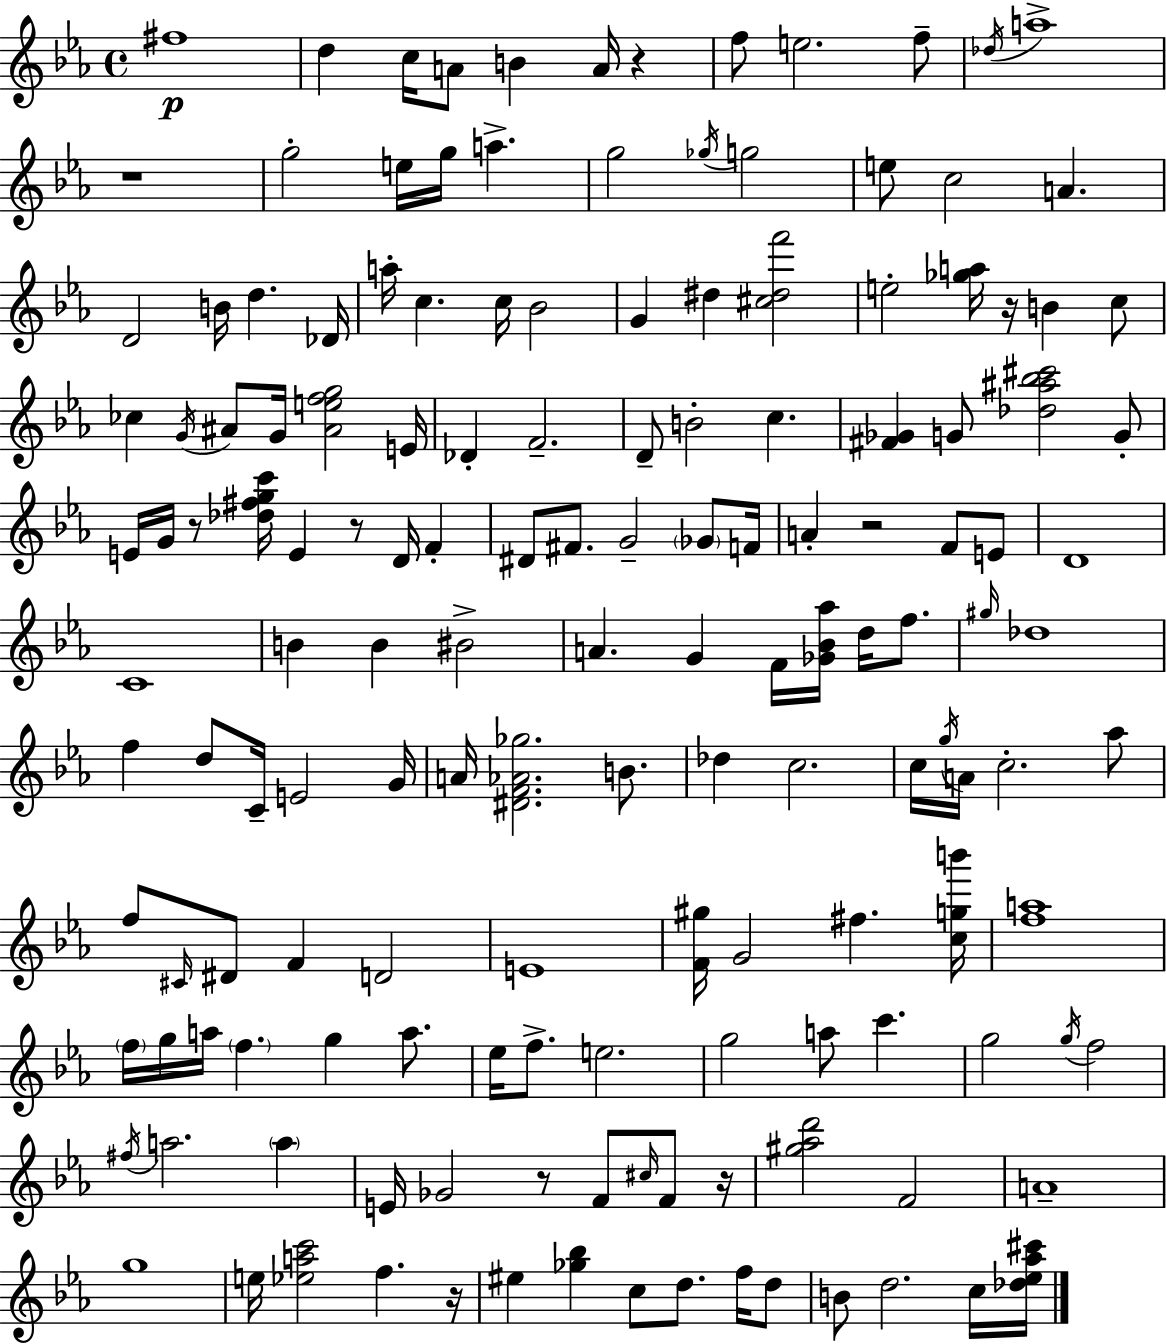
X:1
T:
M:C
L:1/8
K:Eb
!p!^f8 | d2 c/2 =A =B2 =A/2 z2 | f =e6 !tenuto!f | {/_d/2} !accent!=a8 |
z8 | .g4 =e/2 g/2 !accent!=a3 | g4 {/_g/2} =g4 | =e c4 =A3 |
D4 =B/2 d3 _D/2 | .=a/2 c3 c/2 B4 | G2 ^d2 [^c^df']4 | .=e4 [_g=a]/2 z/2 =B2 c |
_c2 {/G/2} ^A G/2 [^A=efg]4 =E/2 | ._D2 !tenuto!F6 | !tenuto!D .=B4 c3 | [^F_G]2 =G [_d^ab^c']4 .=G |
=E/2 G/2 z [_d^fgc']/2 =E2 z =D/2 .=F2 | ^D ^F3/2 !tenuto!G4 _G =F/2 | .=A2 z4 F =E | D8 |
C8 | =B2 =B2 !accent!^B4 | =A3 G2 F/2 [_GB_a]/2 d/2 f3/2 | {^g/2} _d8 |
f2 d !tenuto!C/2 =E4 G/2 | =A/2 [^DF_A_g]6 =B3/2 | _d2 c6 | c/2 {/g/2} =A/2 .c6 _a |
f {^C/2} ^D F2 =D4 | =E8 | [F^g]/2 =G4 ^f3 [c=g=b']/2 | [f=a]8 |
f/2 g/2 =a/2 f3 g2 =a3/2 | e/2 !accent!f3/2 =e6 | g4 =a c'3 | g4 {/g/2} f4 |
{/^f/2} =a6 =a2 | =E/2 _G4 z F {^c/2} F z/2 | [^gad']4 F4 | !tenuto!=A8 |
g8 | =e/2 [_e=ac']4 f3 z/2 | ^e2 [_gb]2 c d3/2 f/2 d | =B d6 c/2 [_dea^c']/2 |]